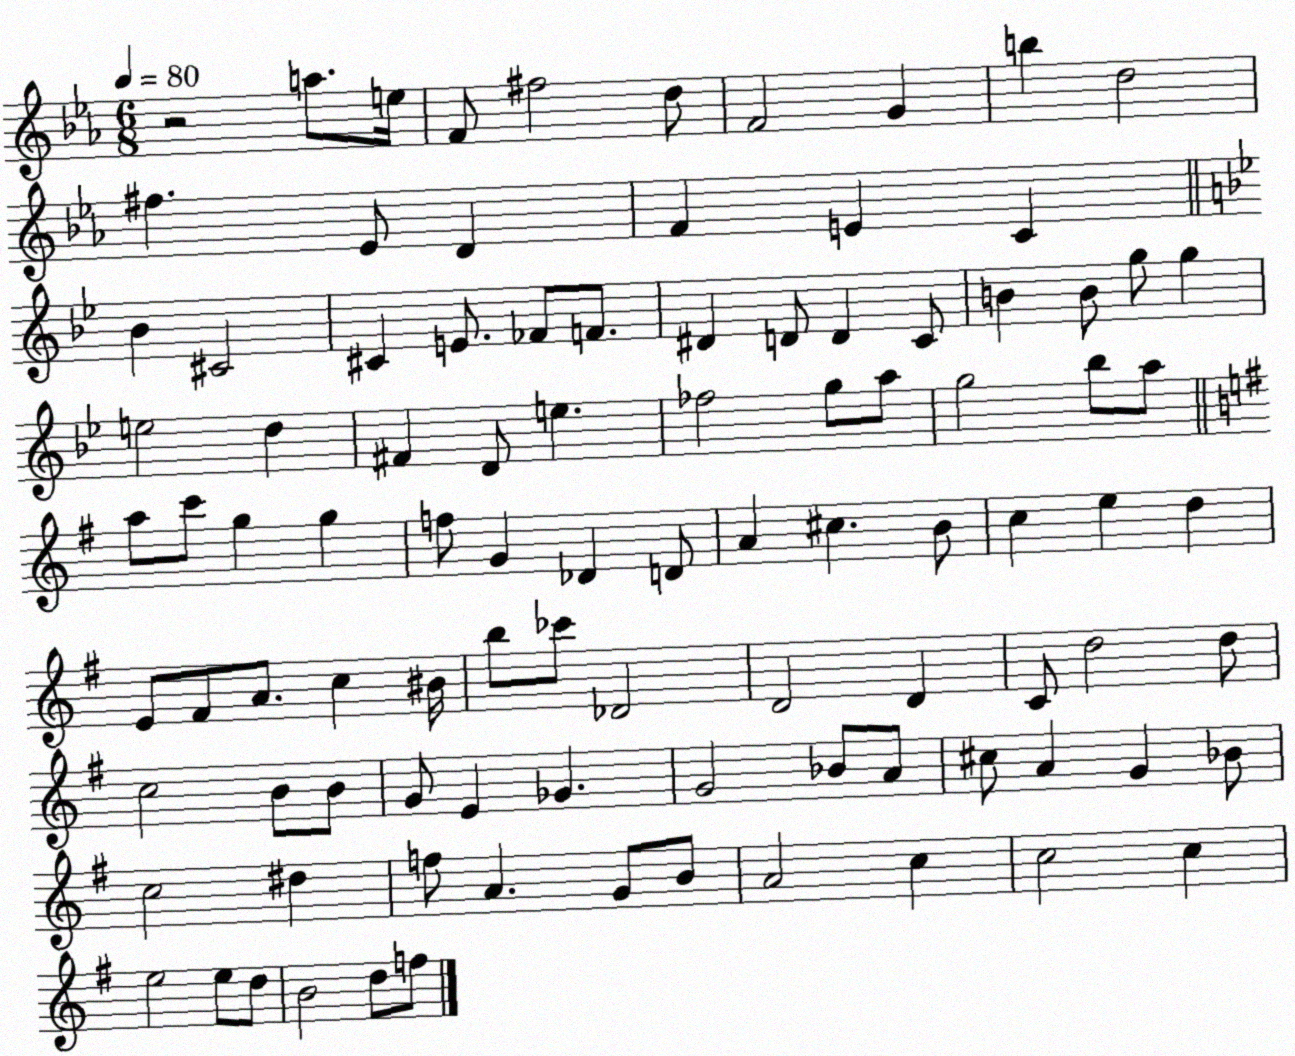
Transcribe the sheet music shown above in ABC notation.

X:1
T:
M:6/8
L:1/8
Q:1/4=80
K:Eb
z4 =a3/2 =e/2 | F ^f4 d | F4 G2 | =b2 d4 |
^f3 E D2 | F2 =E2 C2 ||
K:Gm
B2 ^C4 | ^C2 =E3/2 _F =F3/2 | ^D2 =D =D2 C | =B2 =B g g2 |
=e4 d2 | ^F2 D =e3 | _f4 g a | g4 b a ||
K:G
a c' g2 g2 | =f G2 _D2 =D | A2 ^c3 B | c2 e2 d2 |
E F A3/2 c2 ^B/2 | b _c' _D4 | D4 D2 | C d4 d |
c4 B B | G E2 _G3 | G4 _B A | ^c A2 G2 _B |
c4 ^d2 | =f A3 G B | A4 c2 | c4 c2 |
e4 e d | B4 d =f |]